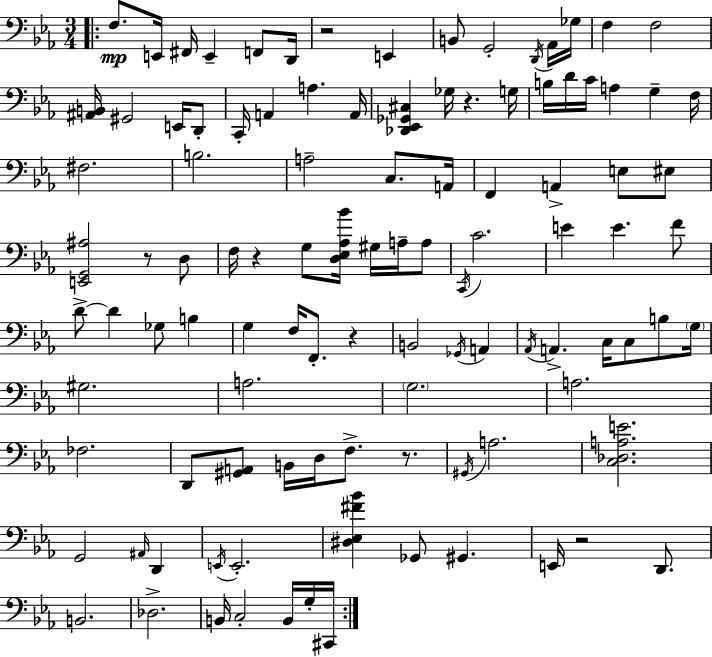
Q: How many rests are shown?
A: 7